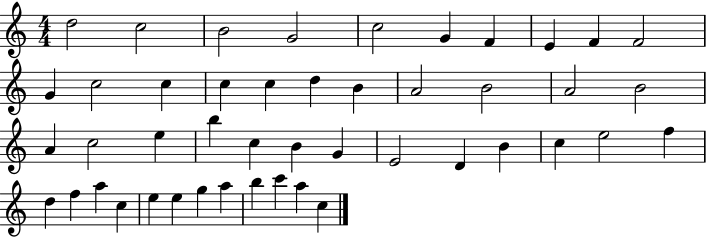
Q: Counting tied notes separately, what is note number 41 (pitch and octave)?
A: G5